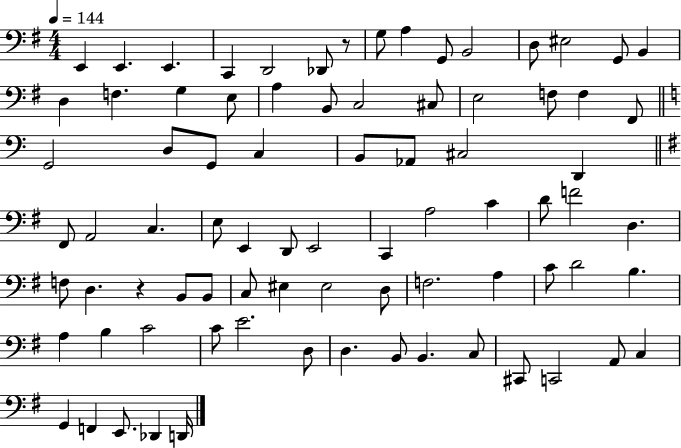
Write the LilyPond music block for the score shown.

{
  \clef bass
  \numericTimeSignature
  \time 4/4
  \key g \major
  \tempo 4 = 144
  e,4 e,4. e,4. | c,4 d,2 des,8 r8 | g8 a4 g,8 b,2 | d8 eis2 g,8 b,4 | \break d4 f4. g4 e8 | a4 b,8 c2 cis8 | e2 f8 f4 fis,8 | \bar "||" \break \key c \major g,2 d8 g,8 c4 | b,8 aes,8 cis2 d,4 | \bar "||" \break \key e \minor fis,8 a,2 c4. | e8 e,4 d,8 e,2 | c,4 a2 c'4 | d'8 f'2 d4. | \break f8 d4. r4 b,8 b,8 | c8 eis4 eis2 d8 | f2. a4 | c'8 d'2 b4. | \break a4 b4 c'2 | c'8 e'2. d8 | d4. b,8 b,4. c8 | cis,8 c,2 a,8 c4 | \break g,4 f,4 e,8. des,4 d,16 | \bar "|."
}